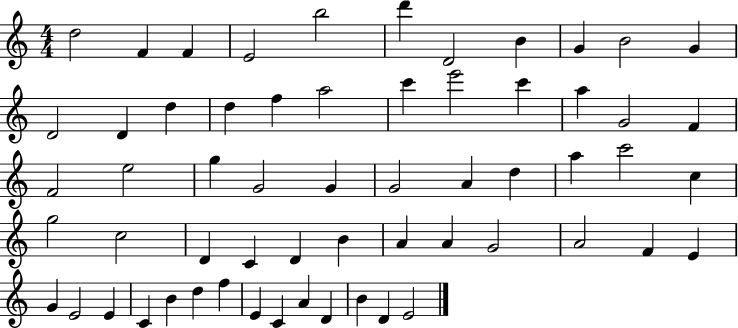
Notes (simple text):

D5/h F4/q F4/q E4/h B5/h D6/q D4/h B4/q G4/q B4/h G4/q D4/h D4/q D5/q D5/q F5/q A5/h C6/q E6/h C6/q A5/q G4/h F4/q F4/h E5/h G5/q G4/h G4/q G4/h A4/q D5/q A5/q C6/h C5/q G5/h C5/h D4/q C4/q D4/q B4/q A4/q A4/q G4/h A4/h F4/q E4/q G4/q E4/h E4/q C4/q B4/q D5/q F5/q E4/q C4/q A4/q D4/q B4/q D4/q E4/h